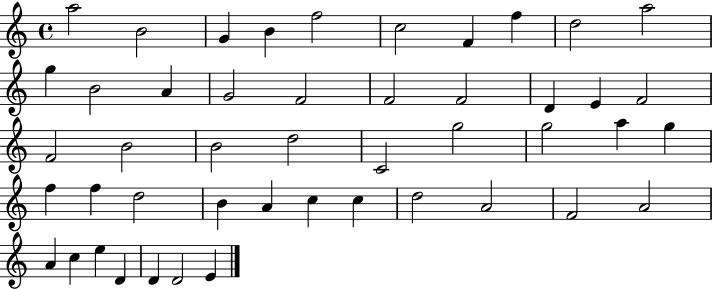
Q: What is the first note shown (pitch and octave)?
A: A5